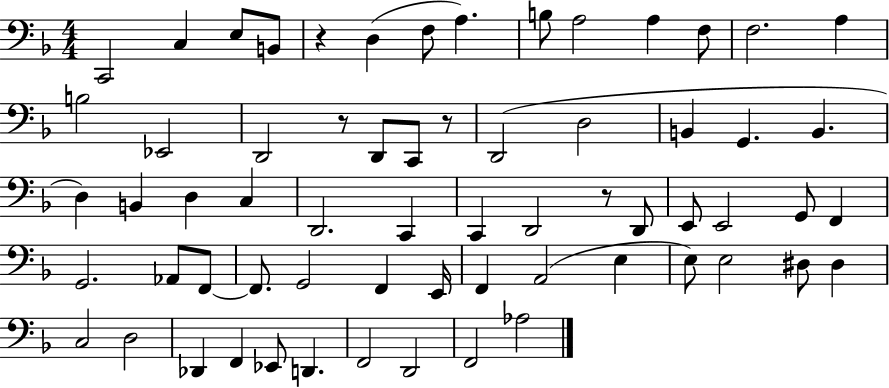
{
  \clef bass
  \numericTimeSignature
  \time 4/4
  \key f \major
  c,2 c4 e8 b,8 | r4 d4( f8 a4.) | b8 a2 a4 f8 | f2. a4 | \break b2 ees,2 | d,2 r8 d,8 c,8 r8 | d,2( d2 | b,4 g,4. b,4. | \break d4) b,4 d4 c4 | d,2. c,4 | c,4 d,2 r8 d,8 | e,8 e,2 g,8 f,4 | \break g,2. aes,8 f,8~ | f,8. g,2 f,4 e,16 | f,4 a,2( e4 | e8) e2 dis8 dis4 | \break c2 d2 | des,4 f,4 ees,8 d,4. | f,2 d,2 | f,2 aes2 | \break \bar "|."
}